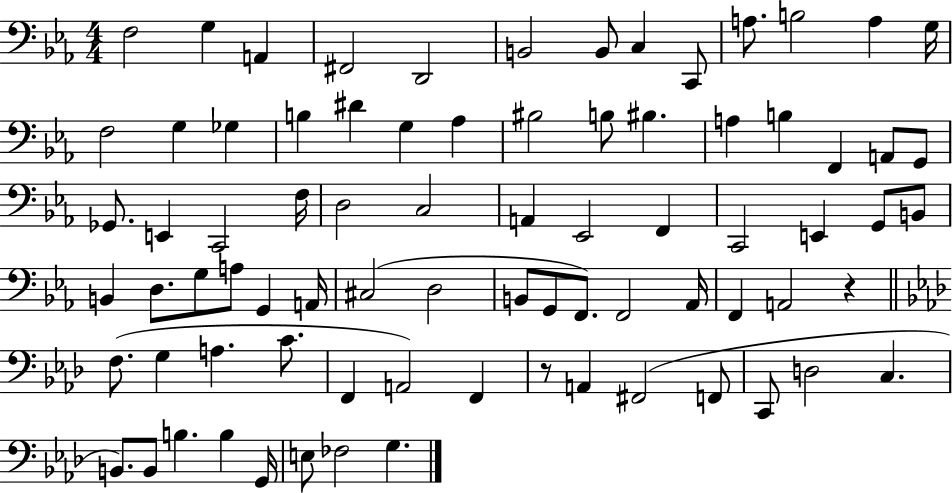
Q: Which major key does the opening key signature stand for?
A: Eb major